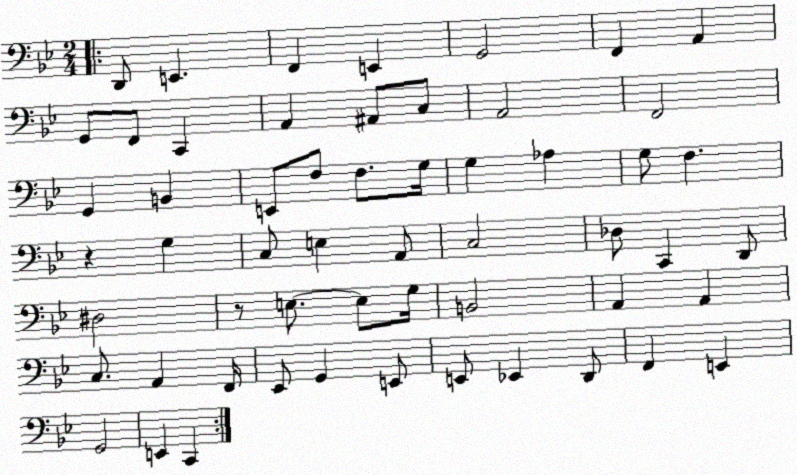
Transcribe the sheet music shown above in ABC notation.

X:1
T:
M:2/4
L:1/8
K:Bb clef=bass
|: D,, =E,,3 | F,,2 =E,,2 | G,,4 | F,,2 A,,2 |
G,, F,, C,,2 | A,,2 ^A,, C, | A,,4 | F,,4 |
G,,2 =B,,2 | =E,, F, F,3/2 G,/2 | G,2 _A,2 | G, F,3 |
z2 G,2 | C, =E,2 A,, | C,4 | _D, C,,2 =D,, |
^D,4 | z =E,3/2- =E, G,/2 | =B,,4 | A,,2 A,,2 |
C,3/2 A,,2 F,,/2 | E,, G,,2 =E,, | =E,, _E,,2 D,, | F,,2 =E,,2 |
G,,4 | =E,,2 C,,2 :|